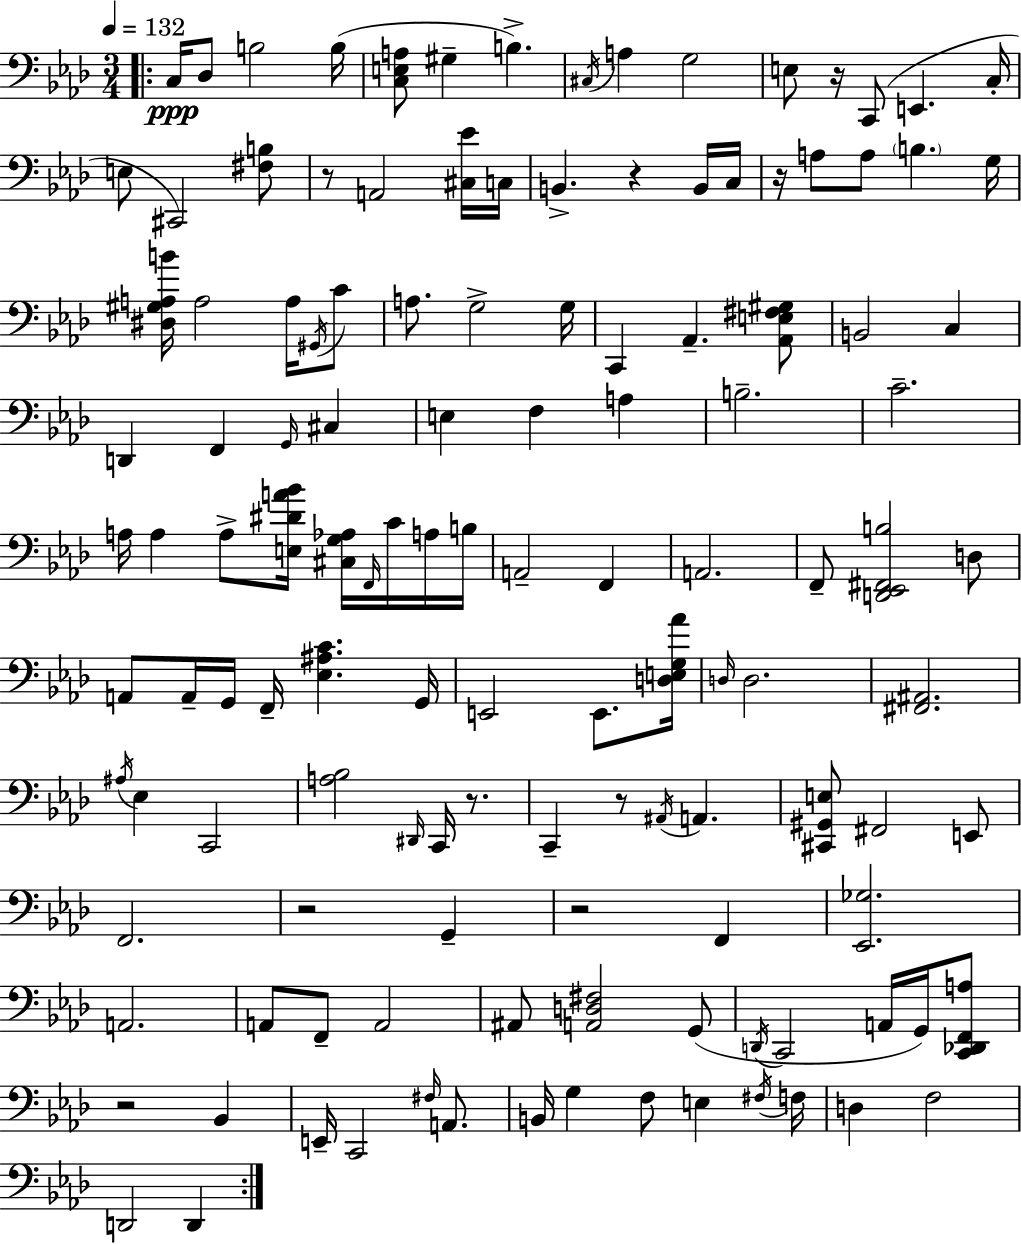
C3/s Db3/e B3/h B3/s [C3,E3,A3]/e G#3/q B3/q. {C#3/s} A3/q G3/h E3/e R/s C2/e E2/q. C3/s E3/e C#2/h [F#3,B3]/e R/e A2/h [C#3,Eb4]/s C3/s B2/q. R/q B2/s C3/s R/s A3/e A3/e B3/q. G3/s [D#3,G#3,A3,B4]/s A3/h A3/s {G#2/s} C4/e A3/e. G3/h G3/s C2/q Ab2/q. [Ab2,E3,F#3,G#3]/e B2/h C3/q D2/q F2/q {G2/s} C#3/q E3/q F3/q A3/q B3/h. C4/h. A3/s A3/q A3/e [E3,D#4,A4,Bb4]/s [C#3,G3,Ab3]/s {F2/s} C4/s A3/s B3/s A2/h F2/q A2/h. F2/e [D2,Eb2,F#2,B3]/h D3/e A2/e A2/s G2/s F2/s [Eb3,A#3,C4]/q. G2/s E2/h E2/e. [D3,E3,G3,Ab4]/s {D3/s} D3/h. [F#2,A#2]/h. {A#3/s} Eb3/q C2/h [A3,Bb3]/h {D#2/s} C2/s R/e. C2/q R/e {A#2/s} A2/q. [C#2,G#2,E3]/e F#2/h E2/e F2/h. R/h G2/q R/h F2/q [Eb2,Gb3]/h. A2/h. A2/e F2/e A2/h A#2/e [A2,D3,F#3]/h G2/e {D2/s} C2/h A2/s G2/s [C2,Db2,F2,A3]/e R/h Bb2/q E2/s C2/h {F#3/s} A2/e. B2/s G3/q F3/e E3/q {F#3/s} F3/s D3/q F3/h D2/h D2/q